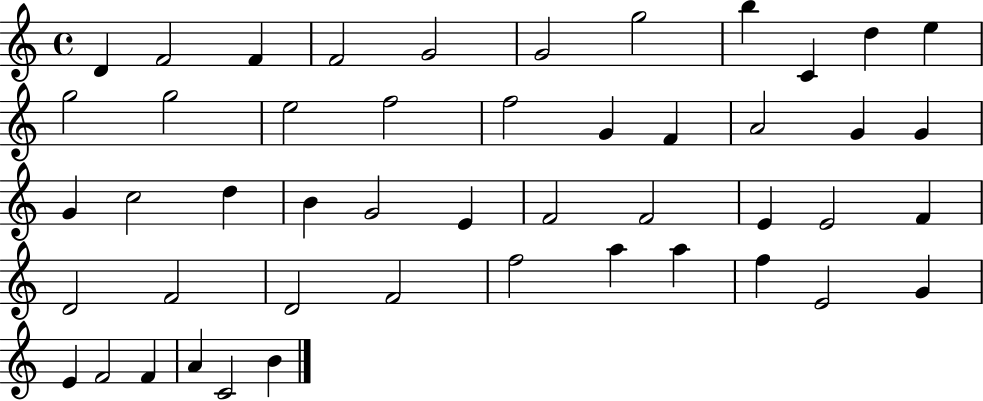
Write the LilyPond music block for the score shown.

{
  \clef treble
  \time 4/4
  \defaultTimeSignature
  \key c \major
  d'4 f'2 f'4 | f'2 g'2 | g'2 g''2 | b''4 c'4 d''4 e''4 | \break g''2 g''2 | e''2 f''2 | f''2 g'4 f'4 | a'2 g'4 g'4 | \break g'4 c''2 d''4 | b'4 g'2 e'4 | f'2 f'2 | e'4 e'2 f'4 | \break d'2 f'2 | d'2 f'2 | f''2 a''4 a''4 | f''4 e'2 g'4 | \break e'4 f'2 f'4 | a'4 c'2 b'4 | \bar "|."
}